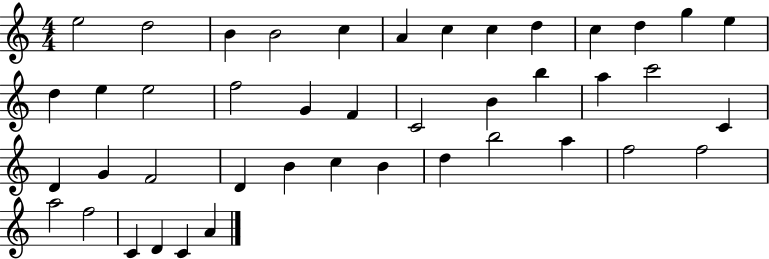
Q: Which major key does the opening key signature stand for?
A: C major